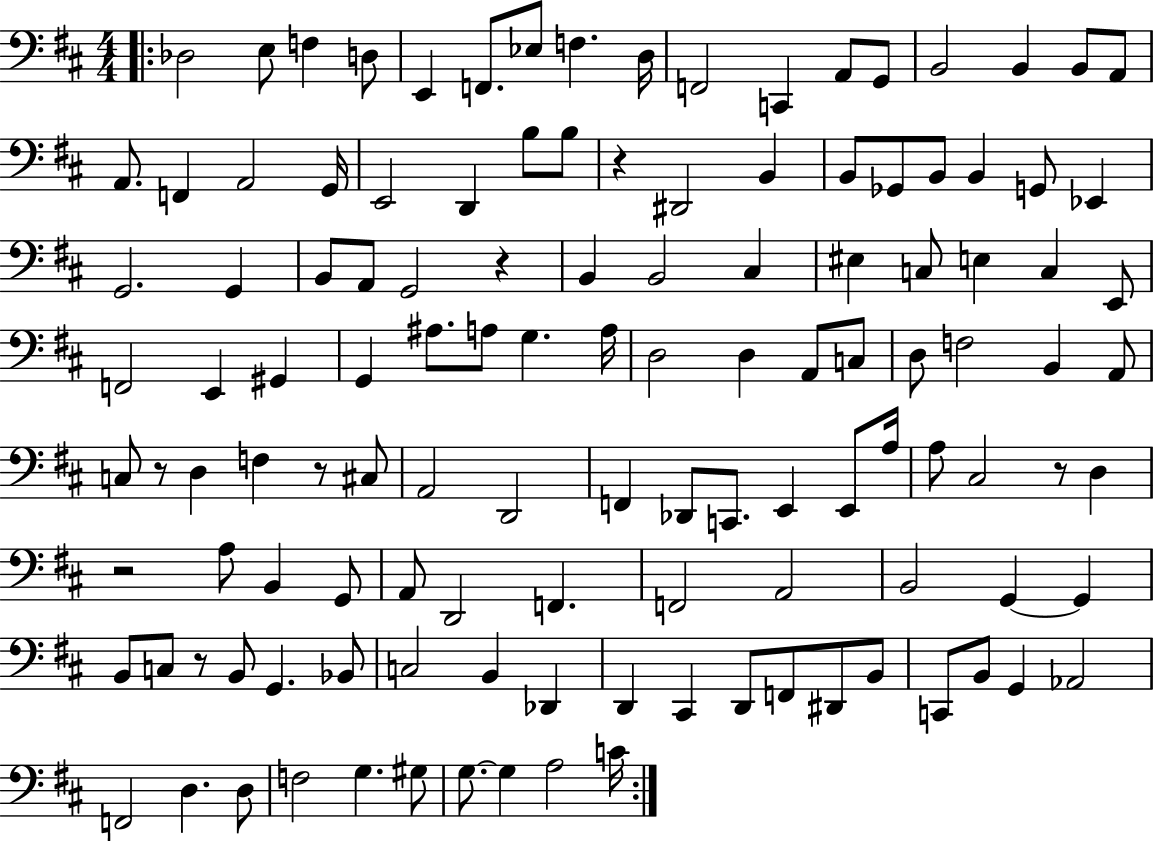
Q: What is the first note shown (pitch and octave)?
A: Db3